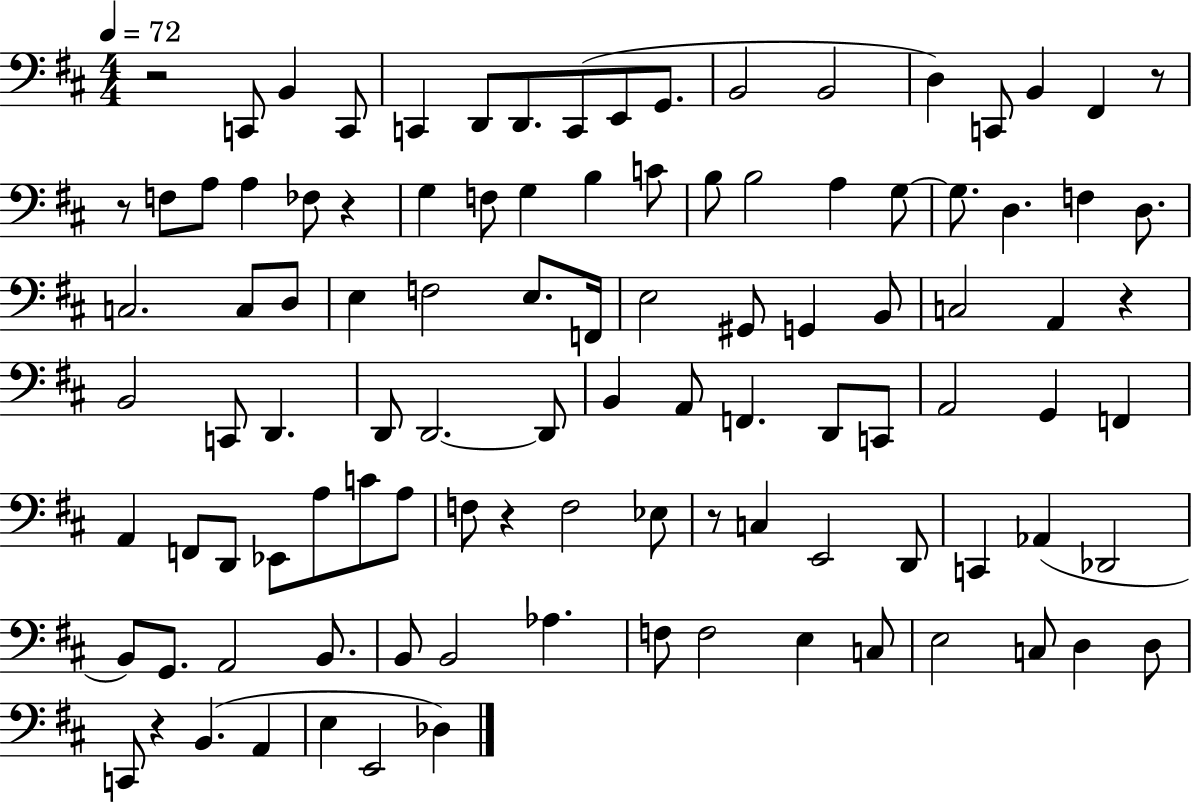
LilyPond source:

{
  \clef bass
  \numericTimeSignature
  \time 4/4
  \key d \major
  \tempo 4 = 72
  r2 c,8 b,4 c,8 | c,4 d,8 d,8. c,8( e,8 g,8. | b,2 b,2 | d4) c,8 b,4 fis,4 r8 | \break r8 f8 a8 a4 fes8 r4 | g4 f8 g4 b4 c'8 | b8 b2 a4 g8~ | g8. d4. f4 d8. | \break c2. c8 d8 | e4 f2 e8. f,16 | e2 gis,8 g,4 b,8 | c2 a,4 r4 | \break b,2 c,8 d,4. | d,8 d,2.~ d,8 | b,4 a,8 f,4. d,8 c,8 | a,2 g,4 f,4 | \break a,4 f,8 d,8 ees,8 a8 c'8 a8 | f8 r4 f2 ees8 | r8 c4 e,2 d,8 | c,4 aes,4( des,2 | \break b,8) g,8. a,2 b,8. | b,8 b,2 aes4. | f8 f2 e4 c8 | e2 c8 d4 d8 | \break c,8 r4 b,4.( a,4 | e4 e,2 des4) | \bar "|."
}